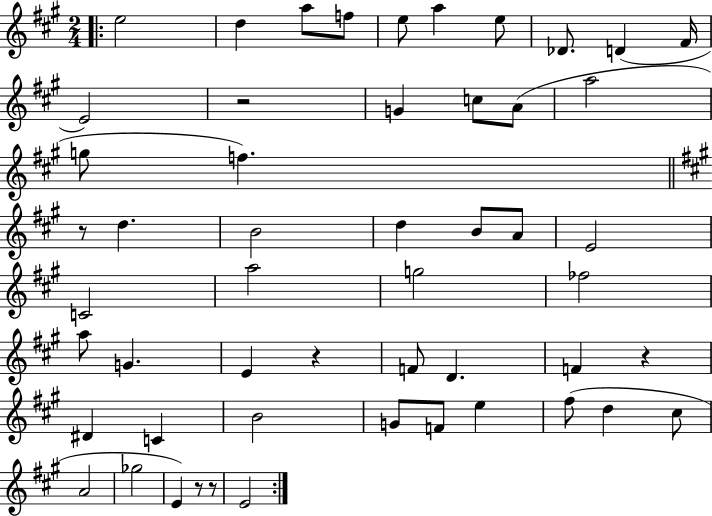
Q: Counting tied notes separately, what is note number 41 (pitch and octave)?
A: D5